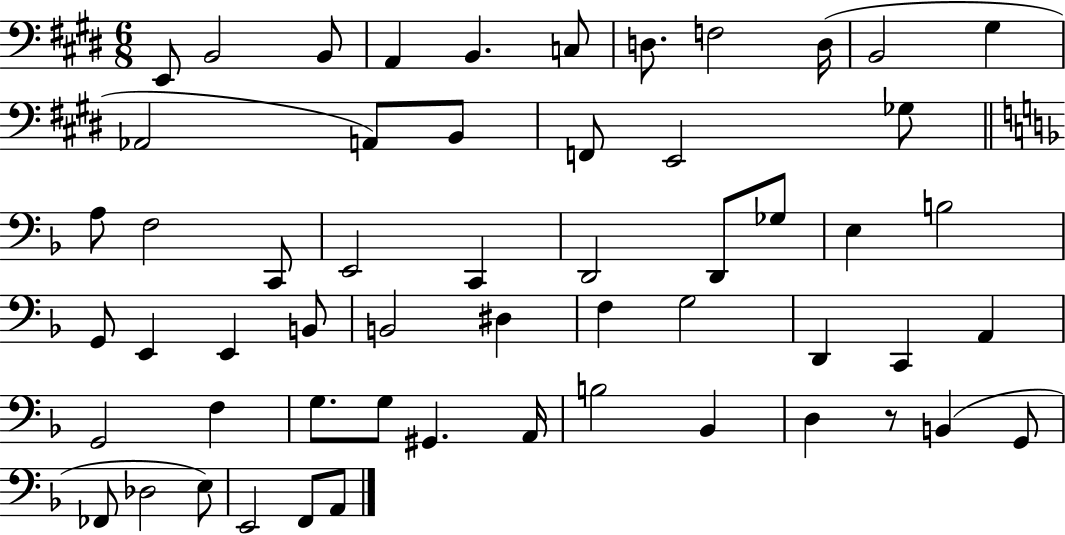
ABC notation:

X:1
T:
M:6/8
L:1/8
K:E clef=bass
E,, B,,4 B,, | A,,2 B,,3 =C, | =D,3/2 =F,4 (=D,/2 | B,,4 G,2 |
_A,,4 =A,,) B,, | =F,, E,,4 _G, ||
K:Dm clef=bass
A, F,4 C,, | E,,4 C,,2 | D,,4 D,, _G, | E,2 =B,4 |
G,, E,,2 E,,2 =B,, | =B,,4 ^D,2 | F,2 G,4 | D,,2 C,,2 A,,2 |
G,,4 F,2 | G,3/2 G, ^G,,3 A,,/2 | =B,4 _B,,2 | D,2 z (=B,,2 G,, |
_F,, _D,4 E,) | E,,4 F,, A,, |]